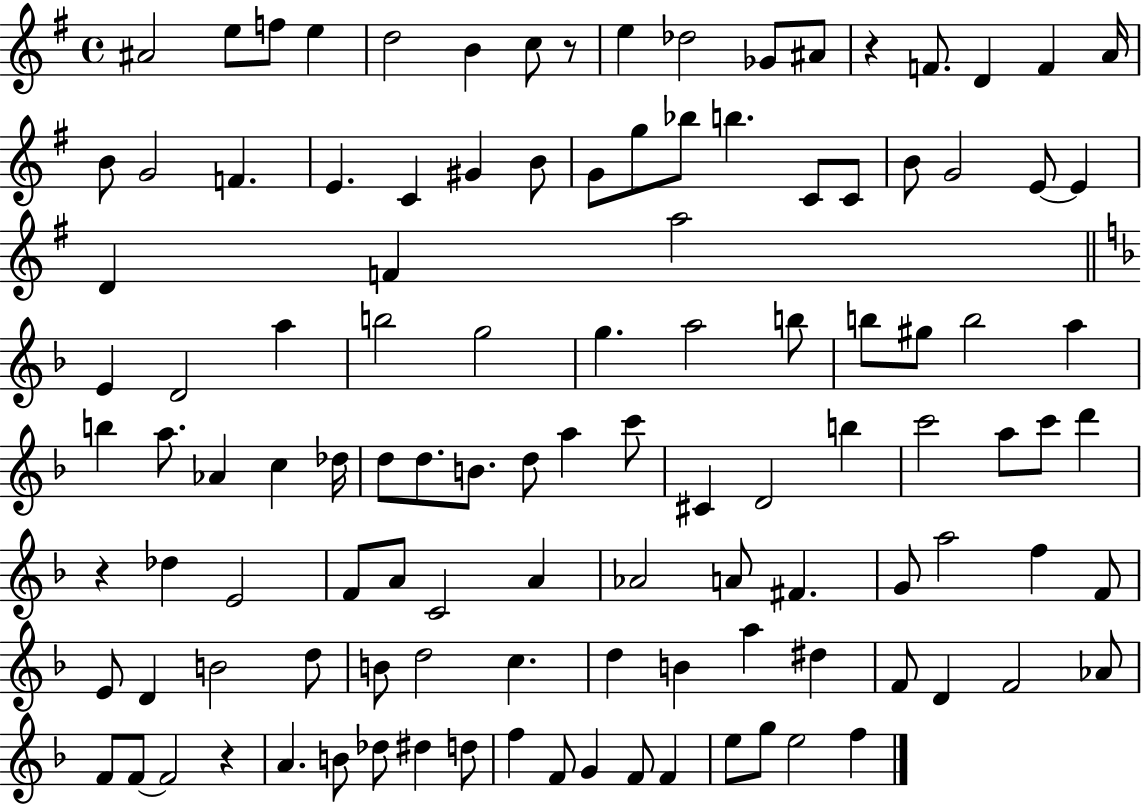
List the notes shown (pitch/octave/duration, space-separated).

A#4/h E5/e F5/e E5/q D5/h B4/q C5/e R/e E5/q Db5/h Gb4/e A#4/e R/q F4/e. D4/q F4/q A4/s B4/e G4/h F4/q. E4/q. C4/q G#4/q B4/e G4/e G5/e Bb5/e B5/q. C4/e C4/e B4/e G4/h E4/e E4/q D4/q F4/q A5/h E4/q D4/h A5/q B5/h G5/h G5/q. A5/h B5/e B5/e G#5/e B5/h A5/q B5/q A5/e. Ab4/q C5/q Db5/s D5/e D5/e. B4/e. D5/e A5/q C6/e C#4/q D4/h B5/q C6/h A5/e C6/e D6/q R/q Db5/q E4/h F4/e A4/e C4/h A4/q Ab4/h A4/e F#4/q. G4/e A5/h F5/q F4/e E4/e D4/q B4/h D5/e B4/e D5/h C5/q. D5/q B4/q A5/q D#5/q F4/e D4/q F4/h Ab4/e F4/e F4/e F4/h R/q A4/q. B4/e Db5/e D#5/q D5/e F5/q F4/e G4/q F4/e F4/q E5/e G5/e E5/h F5/q